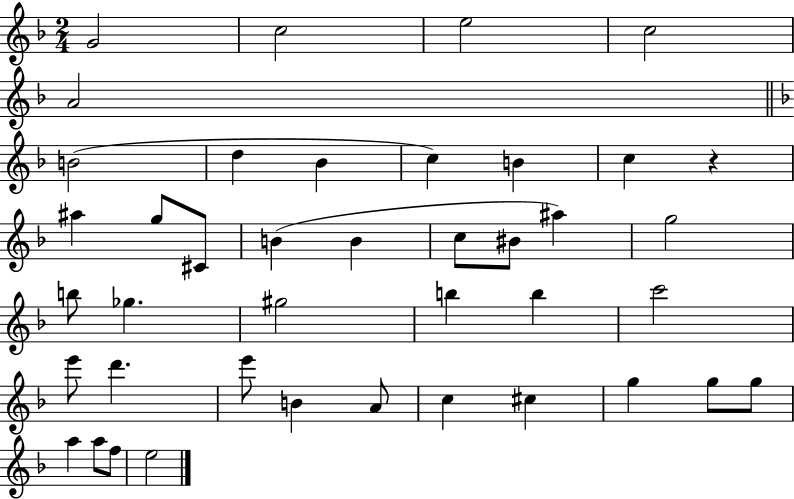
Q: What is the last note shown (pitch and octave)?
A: E5